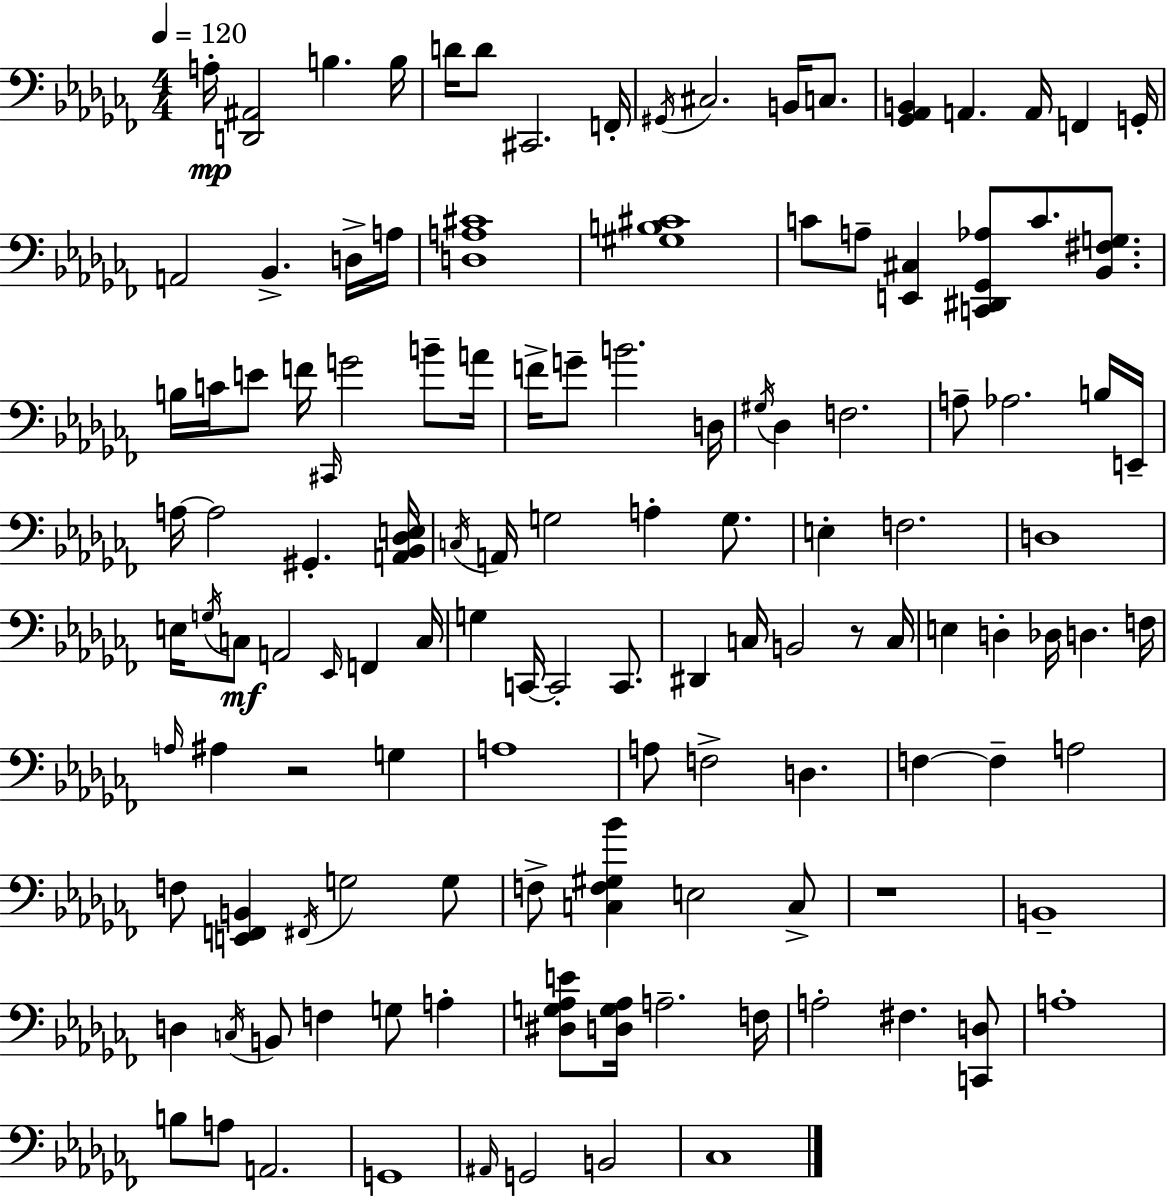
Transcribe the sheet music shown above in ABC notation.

X:1
T:
M:4/4
L:1/8
Q:1/4=120
K:Abm clef=bass
!mp!.=A,/2 [=D,,^A,,]4 =B,3 =B,/2 | =D/2 =D ^C,,6 .=F,,/2 | {/^G,,/2} ^C,6 =B,,/2 =C,3/2 | [G,,A,,=B,,]2 =A,,3 =A,,/2 =F,,2 .=G,,/2 |
=A,,4 !accent!B,,3 !accent!=D,/2 =A,/2 | [=D,=A,^C]8 | [^G,=B,^C]8 | =C !tenuto!=A, [=E,,^C,]2 [=C,,^D,,G,,_A,] =C3/2 [B,,^F,=G,]3/2 |
=B,/2 =C/2 =E =F/2 {^C,,/2} =G4 !tenuto!=B =A/2 | !accent!=F/2 !tenuto!=G =B6 =D,/2 | {/^G,/2} D,2 =F,6 | !tenuto!=A, _A,6 =B,/2 !tenuto!=E,,/2 |
=A,/2- =A,4 .^G,,3 [=A,,B,,D,=E,]/2 | {/=C,/2} =A,,/2 =G,4 .=A,2 =G,3/2 | .=E,2 =F,6 | =D,8 |
=E,/2 {/=G,/2} !mf!=C, =A,,4 {_E,,/2} =F,,2 =C,/2 | =G,2 =C,,/2- .=C,,4 =C,,3/2 | ^D,,2 =C,/2 =B,,4 z =C,/2 | =E,2 .=D,2 _D,/2 =D,3 =F,/2 |
{=A,/2} ^A,2 z4 =G,2 | =A,8 | =A, !accent!=F,4 =D,3 | =F,2- !tenuto!=F,2 =A,4 |
=F, [=E,,=F,,=B,,]2 {/^F,,/2} =G,4 =G, | !accent!=F, [=C,=F,^G,B]2 =E,4 !accent!=C, | z8 | !tenuto!=B,,8 |
=D,2 {/=C,/2} =B,, =F,2 =G, .=A,2 | [^D,=G,A,=E] [=D,=G,A,]/2 !tenuto!=A,6 =F,/2 | .=A,4 ^F,3 [=C,,=D,] | .=A,8 |
=B, =A, =A,,6 | =G,,8 | {^A,,/2} =G,,4 =B,,4 | C,8 |]